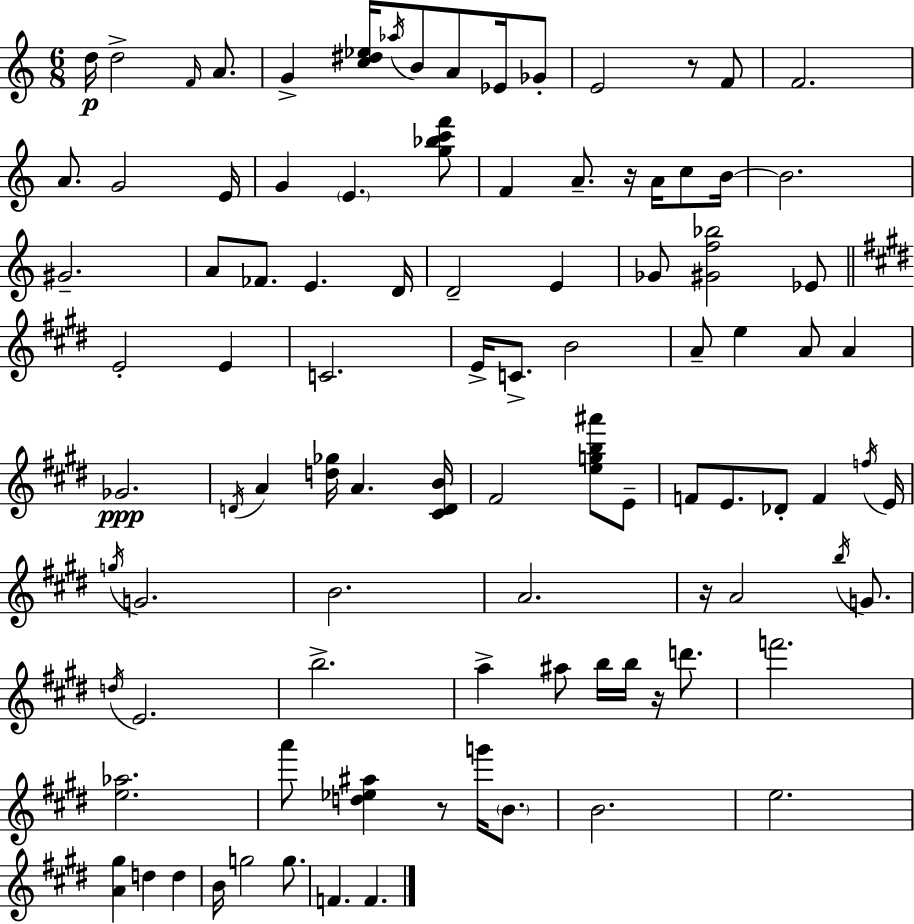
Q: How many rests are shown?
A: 5